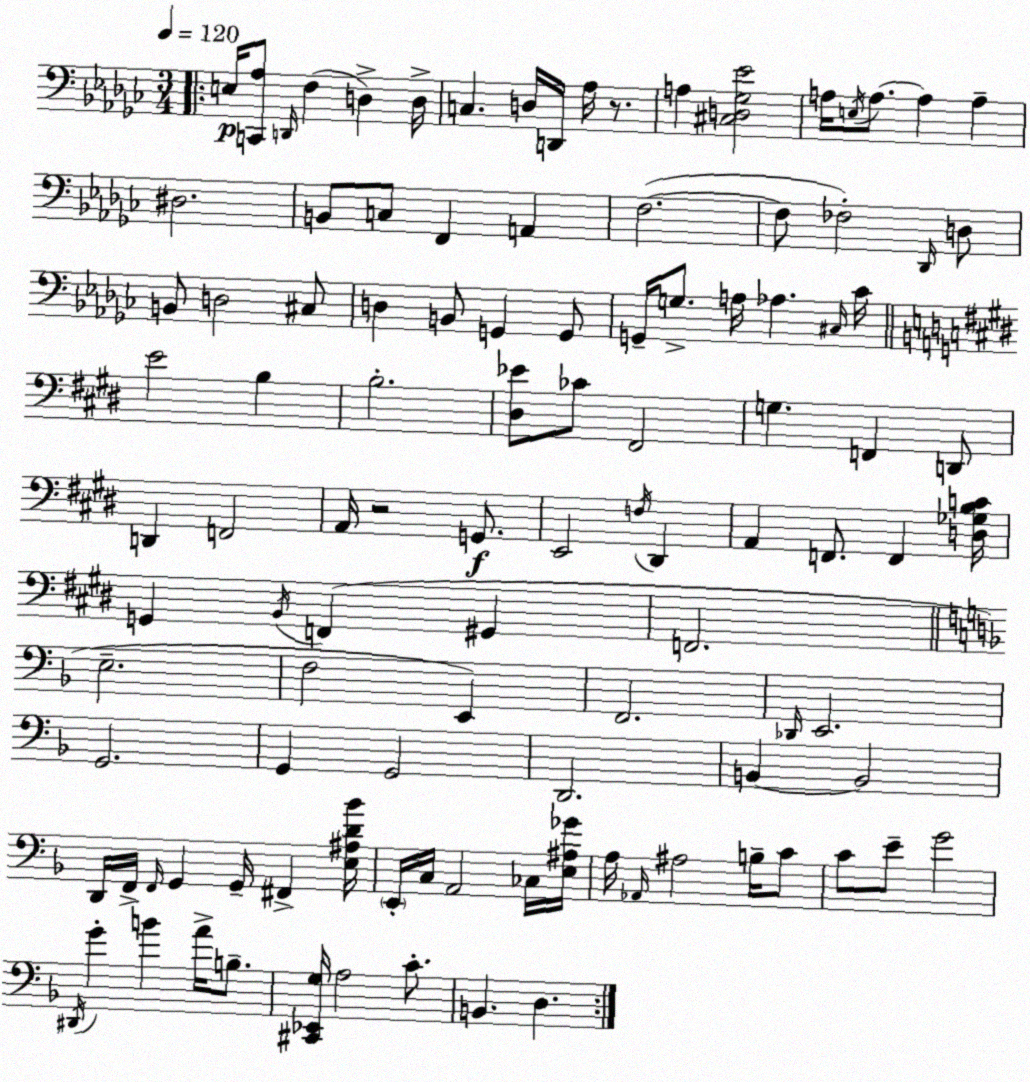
X:1
T:
M:3/4
L:1/8
Q:1/4=120
K:Ebm clef=bass
|: !p!=E,/2 [=C,,A,] {=D,,/2} (F,2 !accent!=D,2) !accent!=D,/2 | =C,3 =D,/2 =D,,/2 A,/2 z3/2 | =A,2 [^C,=D,G,E]4 | =A,/2 {/=E,/2} =A,3/2- =A,2 !tenuto!=A,2 |
^D,6 | =B,, =C, F,,2 =A,,2 | (F,6- | F, ._F,4) {D,,/2} =D, |
=B,, =D,4 ^C, | =D,2 =B,, =G,,2 =G,, | !tenuto!=G,,/2 !accent!=G,3/2 =A,/2 _A,3 {^C,/2} _C/2 ||
K:E clef=bass
E4 B,2 | .B,6 | [D,_E] _C F,,4 | =G,3 =F,,2 =D,, |
=D,,2 =F,,4 | A,,/2 z4 !f!=G,,3/2 | E,,4 {/=F,/2} D,,2 | A,,2 =F,,3/2 =F,,2 [=D,_G,B,=C]/2 |
=G,,2 {/B,,/2} (=F,,2 ^G,,2 | =F,,6 ||
K:F clef=bass
!tenuto!E,6 | F,4 E,,2) | F,,6 | {_D,,/2} E,,6 |
G,,6 | G,,2 G,,4 | D,,6 | =B,,2- =B,,4 |
D,,/2 !accent!F,,/2 {F,,/2} G,,2 !tenuto!G,,/2 !accent!^F,,2 [E,^A,DB]/2 | .E,,/2 C,/2 A,,4 _C,/2 [E,^A,_G]/2 | A,/2 {_A,,/2} ^A,4 !tenuto!=B,/2 C | C !tenuto!E G4 |
{/^D,,/2} .G2 =B2 !accent!A/2 !tenuto!=B,3/2 | [^C,,_E,,G,]/2 A,4 .=C3/2 | =B,,3 D,3 :|